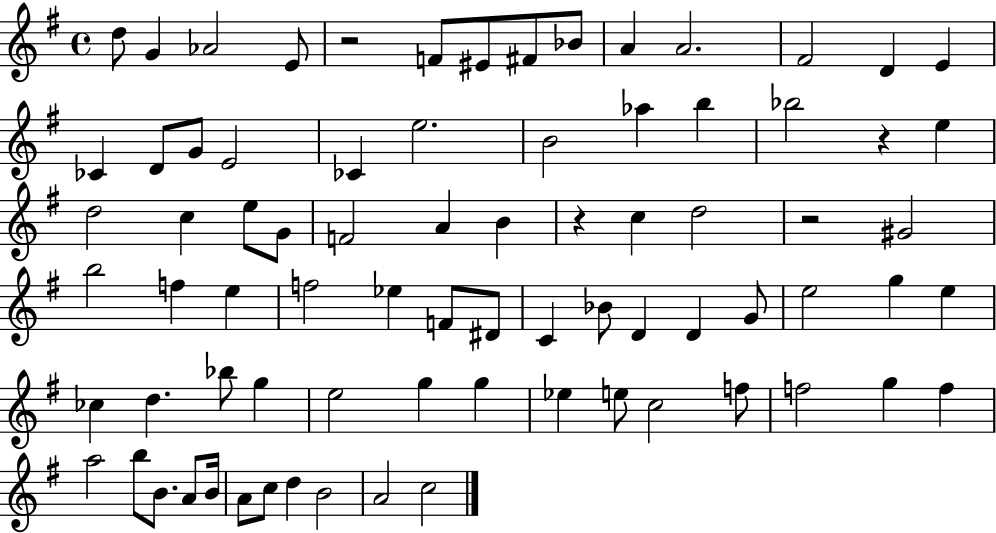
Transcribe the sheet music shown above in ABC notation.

X:1
T:
M:C
L:1/8
K:G
d G2 _A4 E | z4 =F ^E ^F _B | A2 A6 | F4 D2 E2 |
_C2 D G E4 | _C2 e6 | B4 _a2 b2 | _b4 z2 e2 |
d4 c2 e G | =F4 A2 B2 | z2 c2 d4 | z4 ^G4 |
b4 =f2 e2 | =f4 _e2 =F ^D | C2 _B D2 D2 G | e4 g2 e2 |
_c2 d3 _b g2 | e4 g2 g2 | _e2 =e c4 =f | =f4 g2 =f2 |
a4 b B3/2 A B/2 | A c d2 B4 | A4 c4 |]